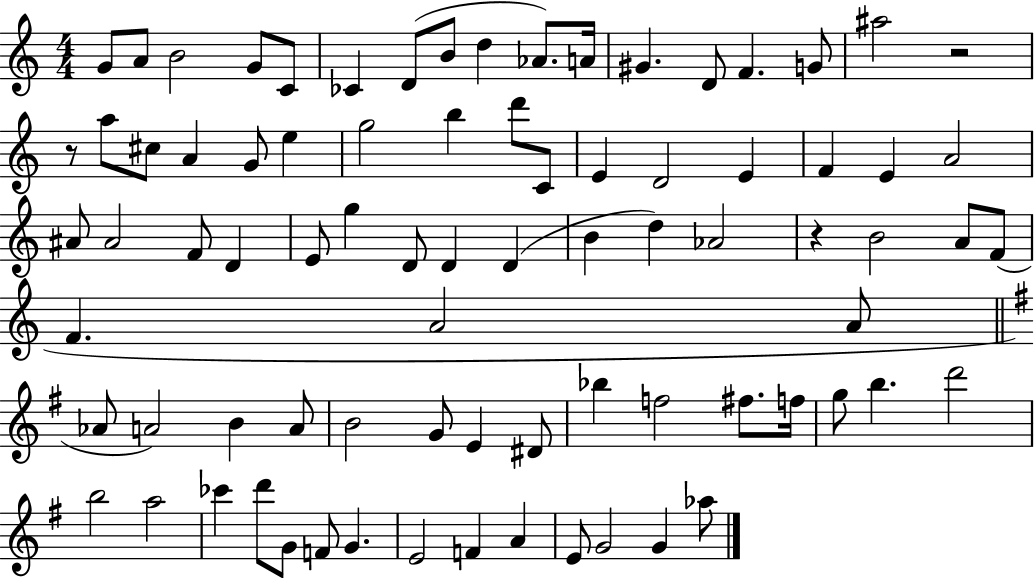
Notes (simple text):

G4/e A4/e B4/h G4/e C4/e Cb4/q D4/e B4/e D5/q Ab4/e. A4/s G#4/q. D4/e F4/q. G4/e A#5/h R/h R/e A5/e C#5/e A4/q G4/e E5/q G5/h B5/q D6/e C4/e E4/q D4/h E4/q F4/q E4/q A4/h A#4/e A#4/h F4/e D4/q E4/e G5/q D4/e D4/q D4/q B4/q D5/q Ab4/h R/q B4/h A4/e F4/e F4/q. A4/h A4/e Ab4/e A4/h B4/q A4/e B4/h G4/e E4/q D#4/e Bb5/q F5/h F#5/e. F5/s G5/e B5/q. D6/h B5/h A5/h Cb6/q D6/e G4/e F4/e G4/q. E4/h F4/q A4/q E4/e G4/h G4/q Ab5/e